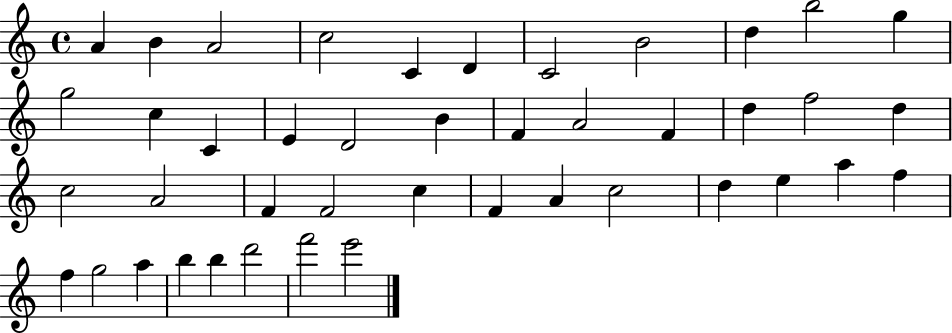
{
  \clef treble
  \time 4/4
  \defaultTimeSignature
  \key c \major
  a'4 b'4 a'2 | c''2 c'4 d'4 | c'2 b'2 | d''4 b''2 g''4 | \break g''2 c''4 c'4 | e'4 d'2 b'4 | f'4 a'2 f'4 | d''4 f''2 d''4 | \break c''2 a'2 | f'4 f'2 c''4 | f'4 a'4 c''2 | d''4 e''4 a''4 f''4 | \break f''4 g''2 a''4 | b''4 b''4 d'''2 | f'''2 e'''2 | \bar "|."
}